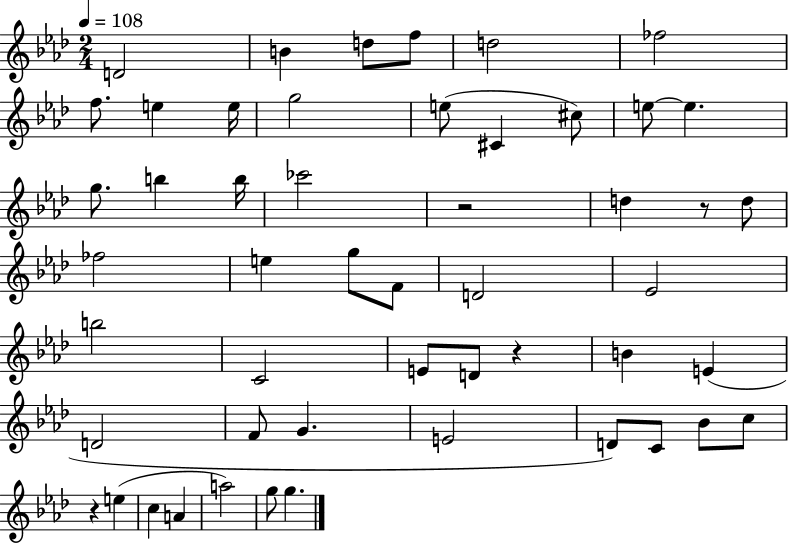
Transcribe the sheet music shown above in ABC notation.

X:1
T:
M:2/4
L:1/8
Q:1/4=108
K:Ab
=D4 | =B2 =d f | =d4 | _f4 |
f3/2 =e2 =e/2 | g4 | (=e ^C2 ^c) | =e- =e3 |
g3/2 =b2 =b/2 | _c'4 | z4 | =d2 z =d |
_f4 | =e2 g F | =D4 | E4 |
=b4 | C4 | =E =D z2 | =B2 (=E2 |
=D4 | F G3 | =E4 | =D) C B c |
z2 (=e2 | c2 =A2 | =a4) | g g3 |]